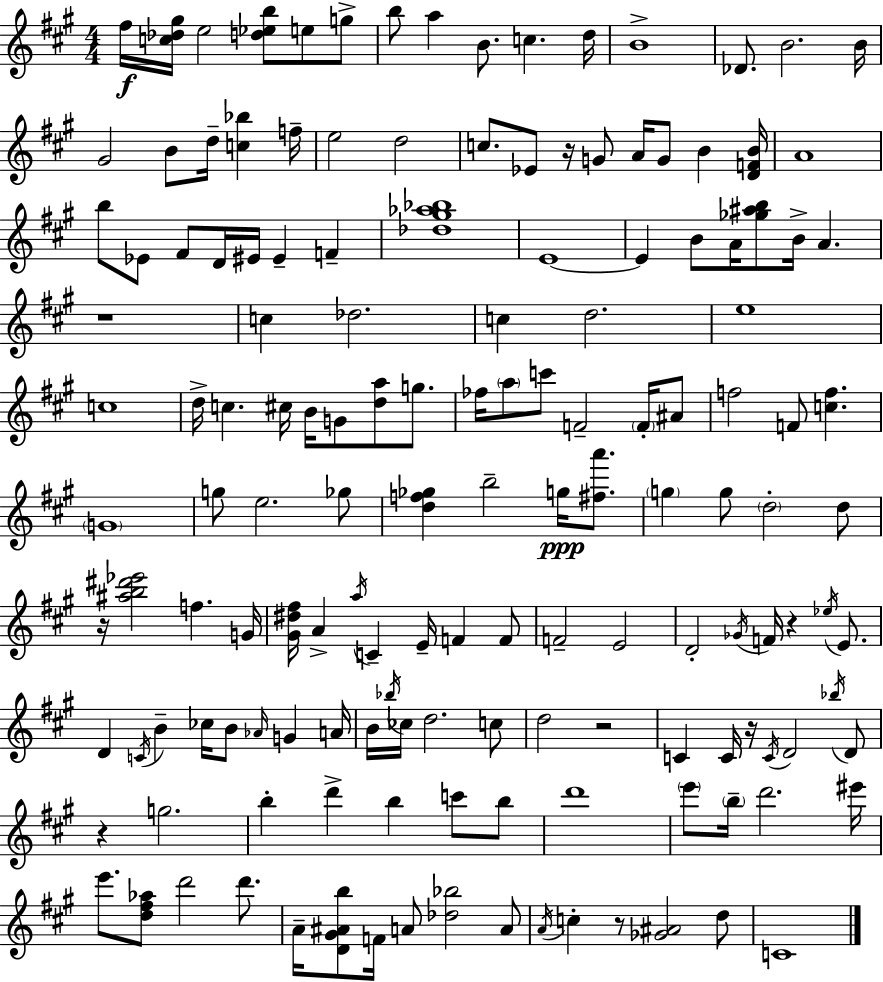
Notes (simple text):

F#5/s [C5,Db5,G#5]/s E5/h [D5,Eb5,B5]/e E5/e G5/e B5/e A5/q B4/e. C5/q. D5/s B4/w Db4/e. B4/h. B4/s G#4/h B4/e D5/s [C5,Bb5]/q F5/s E5/h D5/h C5/e. Eb4/e R/s G4/e A4/s G4/e B4/q [D4,F4,B4]/s A4/w B5/e Eb4/e F#4/e D4/s E#4/s E#4/q F4/q [Db5,G#5,Ab5,Bb5]/w E4/w E4/q B4/e A4/s [Gb5,A#5,B5]/e B4/s A4/q. R/w C5/q Db5/h. C5/q D5/h. E5/w C5/w D5/s C5/q. C#5/s B4/s G4/e [D5,A5]/e G5/e. Fb5/s A5/e C6/e F4/h F4/s A#4/e F5/h F4/e [C5,F5]/q. G4/w G5/e E5/h. Gb5/e [D5,F5,Gb5]/q B5/h G5/s [F#5,A6]/e. G5/q G5/e D5/h D5/e R/s [A#5,B5,D#6,Eb6]/h F5/q. G4/s [G#4,D#5,F#5]/s A4/q {A5/s} C4/q E4/s F4/q F4/e F4/h E4/h D4/h {Gb4/s} F4/s R/q {Eb5/s} E4/e. D4/q {C4/s} B4/q Cb5/s B4/e {Ab4/s} G4/q A4/s B4/s {Bb5/s} Cb5/s D5/h. C5/e D5/h R/h C4/q C4/s R/s {C4/s} D4/h {Bb5/s} D4/e R/q G5/h. B5/q D6/q B5/q C6/e B5/e D6/w E6/e B5/s D6/h. E#6/s E6/e. [D5,F#5,Ab5]/e D6/h D6/e. A4/s [D4,G#4,A#4,B5]/e F4/s A4/e [Db5,Bb5]/h A4/e {A4/s} C5/q R/e [Gb4,A#4]/h D5/e C4/w